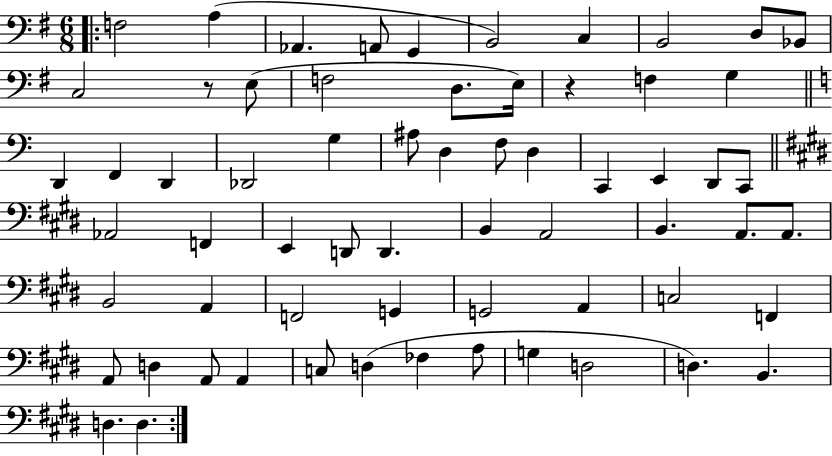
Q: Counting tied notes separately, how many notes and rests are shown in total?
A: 64